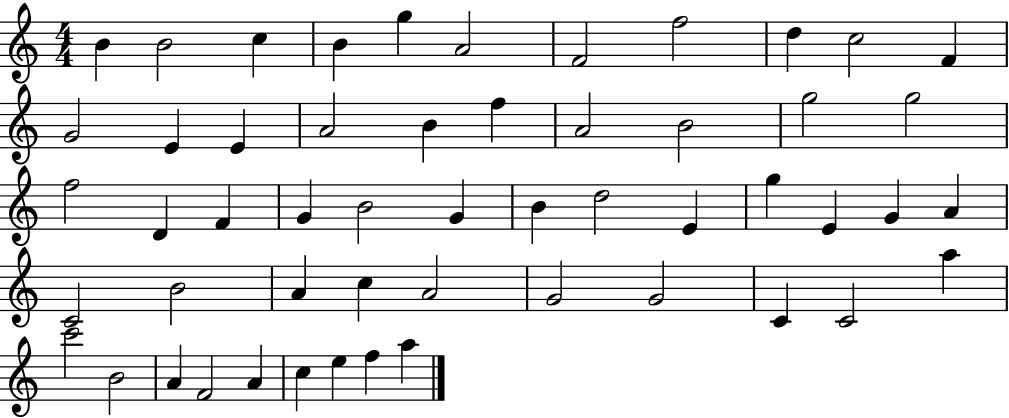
B4/q B4/h C5/q B4/q G5/q A4/h F4/h F5/h D5/q C5/h F4/q G4/h E4/q E4/q A4/h B4/q F5/q A4/h B4/h G5/h G5/h F5/h D4/q F4/q G4/q B4/h G4/q B4/q D5/h E4/q G5/q E4/q G4/q A4/q C4/h B4/h A4/q C5/q A4/h G4/h G4/h C4/q C4/h A5/q C6/h B4/h A4/q F4/h A4/q C5/q E5/q F5/q A5/q